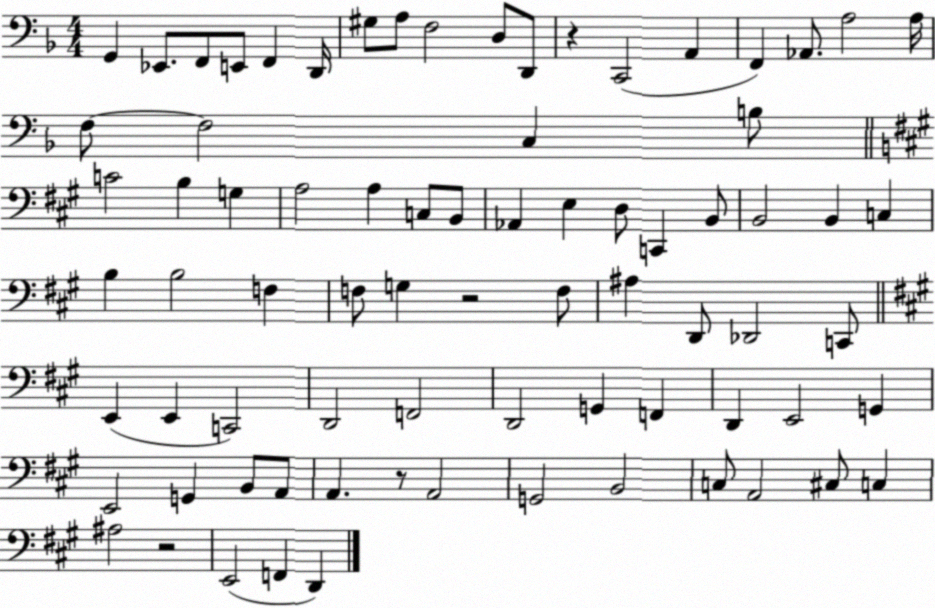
X:1
T:
M:4/4
L:1/8
K:F clef=bass
G,,2 _E,,3/2 F,, =E,, F,,2 D,,/2 | ^G, A, F,4 D, D,, | z2 (C,,4 A,,2 | F,,2) _A,,3/2 =A,4 =A,/2 |
F,- F,4 C,2 =B, ||
K:A clef=bass
=C4 B,2 =G,2 | A,4 A,2 =C, B,, | _A,,2 E,2 D, =C,,2 B,, | B,,4 B,,2 =C,2 |
B,2 B,4 =F,2 | =F, =G,2 z4 =F, | ^A,2 D,, _D,,4 =C,, ||
K:A clef=bass
(E,,2 E,,2 =C,,4) | D,,4 =F,,4 | D,,4 =G,,2 =F,,2 | D,,2 E,,4 =G,,2 |
E,,4 =G,,2 B,, A,, | A,,3 z A,,4 | =G,,4 B,,4 | =C, A,,4 ^C, =C,2 |
^A,4 z4 | (E,,4 =F,,2 D,,2) |]